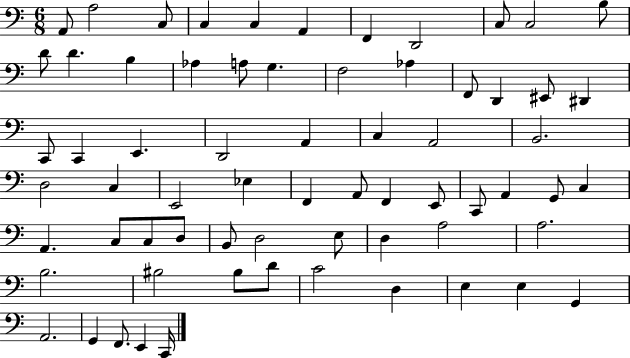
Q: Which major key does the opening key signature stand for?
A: C major